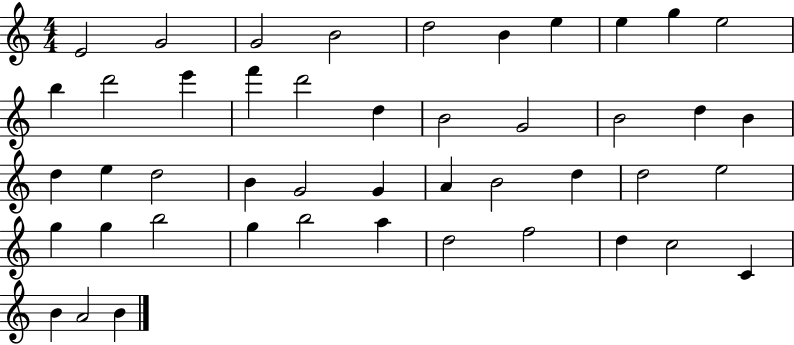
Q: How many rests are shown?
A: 0